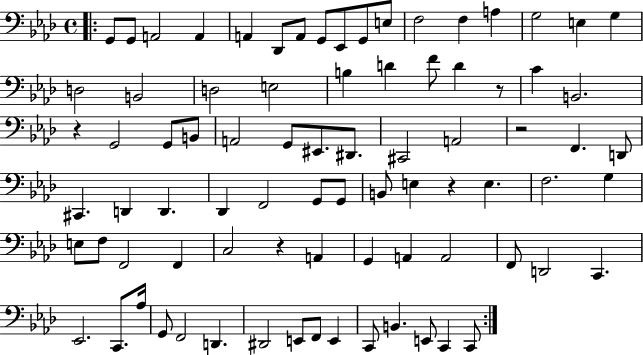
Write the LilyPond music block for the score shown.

{
  \clef bass
  \time 4/4
  \defaultTimeSignature
  \key aes \major
  \repeat volta 2 { \bar ".|:" g,8 g,8 a,2 a,4 | a,4 des,8 a,8 g,8 ees,8 g,8 e8 | f2 f4 a4 | g2 e4 g4 | \break d2 b,2 | d2 e2 | b4 d'4 f'8 d'4 r8 | c'4 b,2. | \break r4 g,2 g,8 b,8 | a,2 g,8 eis,8. dis,8. | cis,2 a,2 | r2 f,4. d,8 | \break cis,4. d,4 d,4. | des,4 f,2 g,8 g,8 | b,8 e4 r4 e4. | f2. g4 | \break e8 f8 f,2 f,4 | c2 r4 a,4 | g,4 a,4 a,2 | f,8 d,2 c,4. | \break ees,2. c,8. aes16 | g,8 f,2 d,4. | dis,2 e,8 f,8 e,4 | c,8 b,4. e,8 c,4 c,8 | \break }
}